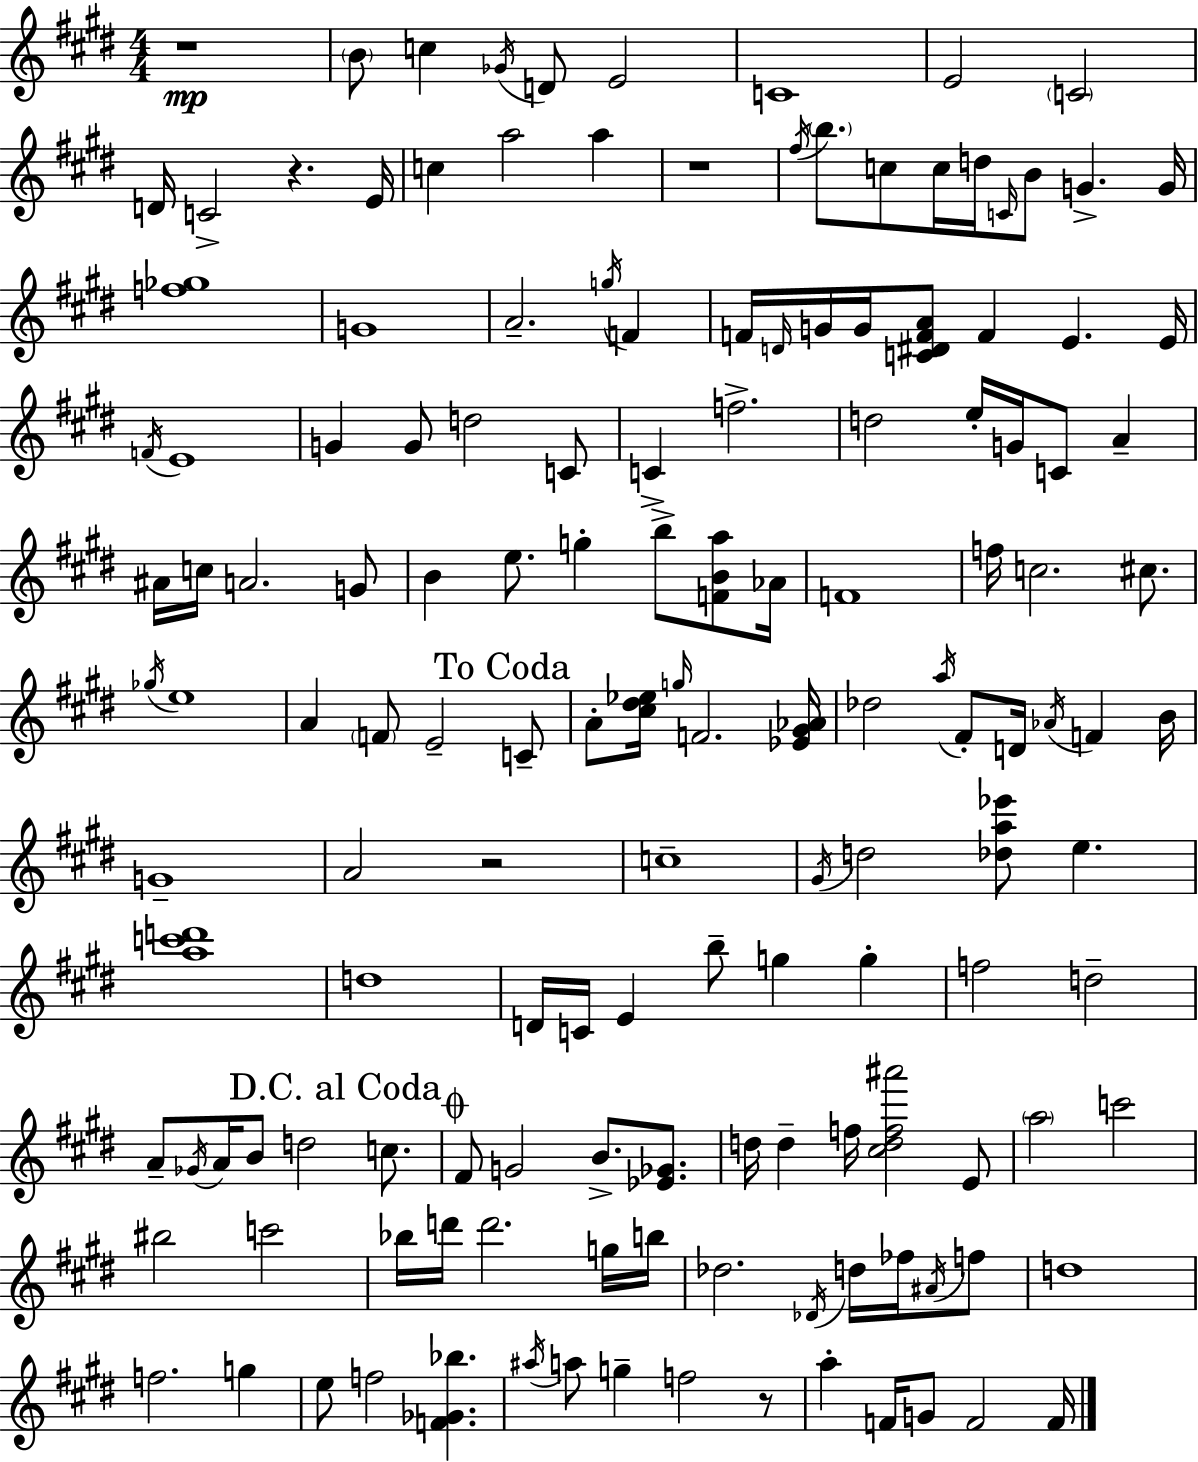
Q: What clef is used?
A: treble